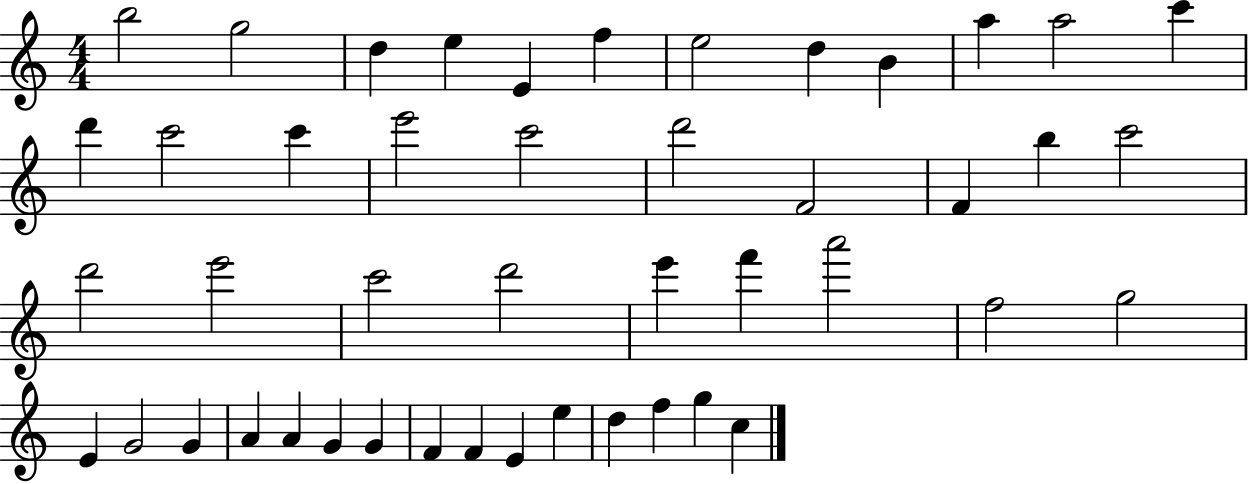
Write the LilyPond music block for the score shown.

{
  \clef treble
  \numericTimeSignature
  \time 4/4
  \key c \major
  b''2 g''2 | d''4 e''4 e'4 f''4 | e''2 d''4 b'4 | a''4 a''2 c'''4 | \break d'''4 c'''2 c'''4 | e'''2 c'''2 | d'''2 f'2 | f'4 b''4 c'''2 | \break d'''2 e'''2 | c'''2 d'''2 | e'''4 f'''4 a'''2 | f''2 g''2 | \break e'4 g'2 g'4 | a'4 a'4 g'4 g'4 | f'4 f'4 e'4 e''4 | d''4 f''4 g''4 c''4 | \break \bar "|."
}